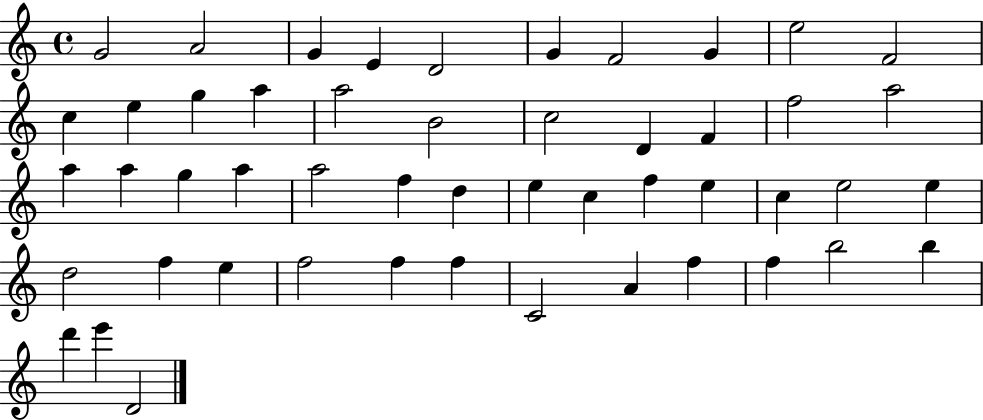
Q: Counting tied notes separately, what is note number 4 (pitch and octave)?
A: E4